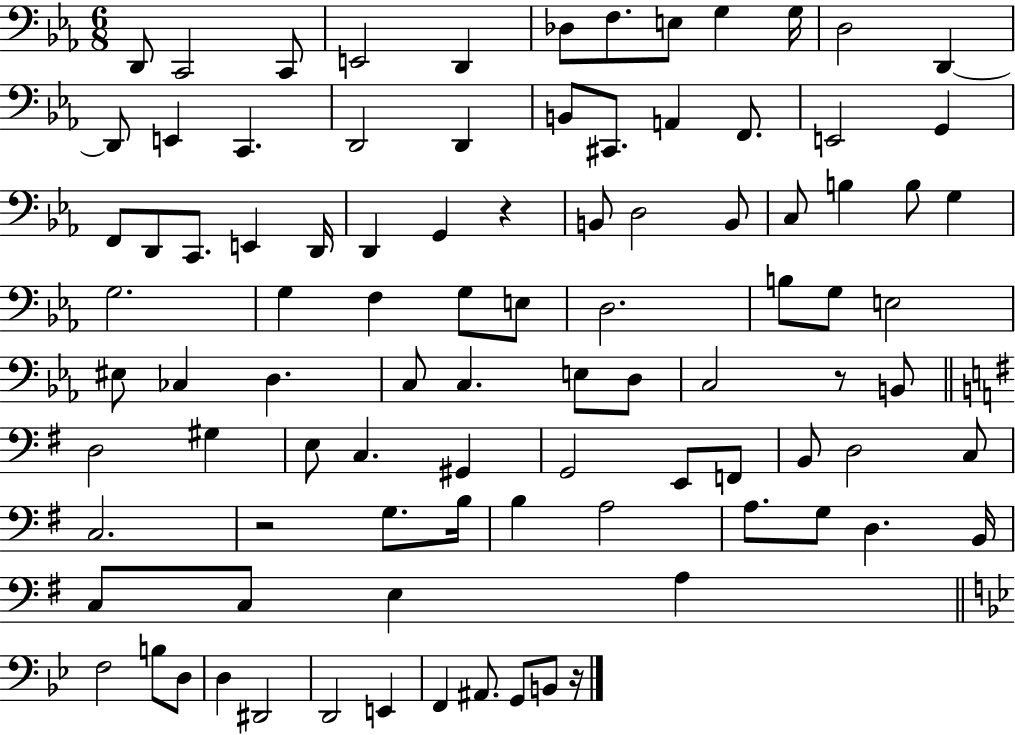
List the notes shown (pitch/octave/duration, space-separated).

D2/e C2/h C2/e E2/h D2/q Db3/e F3/e. E3/e G3/q G3/s D3/h D2/q D2/e E2/q C2/q. D2/h D2/q B2/e C#2/e. A2/q F2/e. E2/h G2/q F2/e D2/e C2/e. E2/q D2/s D2/q G2/q R/q B2/e D3/h B2/e C3/e B3/q B3/e G3/q G3/h. G3/q F3/q G3/e E3/e D3/h. B3/e G3/e E3/h E#3/e Cb3/q D3/q. C3/e C3/q. E3/e D3/e C3/h R/e B2/e D3/h G#3/q E3/e C3/q. G#2/q G2/h E2/e F2/e B2/e D3/h C3/e C3/h. R/h G3/e. B3/s B3/q A3/h A3/e. G3/e D3/q. B2/s C3/e C3/e E3/q A3/q F3/h B3/e D3/e D3/q D#2/h D2/h E2/q F2/q A#2/e. G2/e B2/e R/s